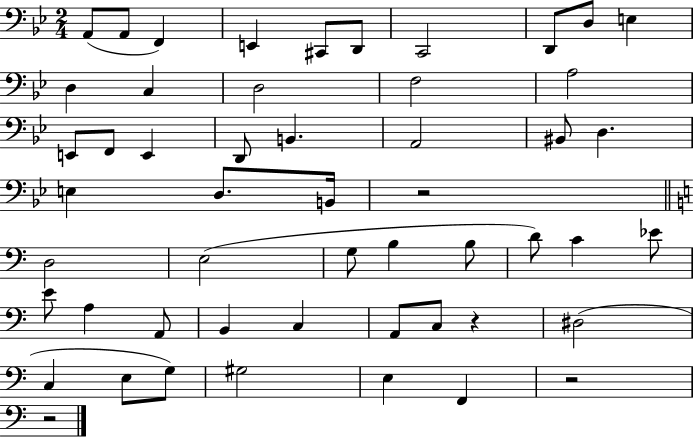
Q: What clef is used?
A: bass